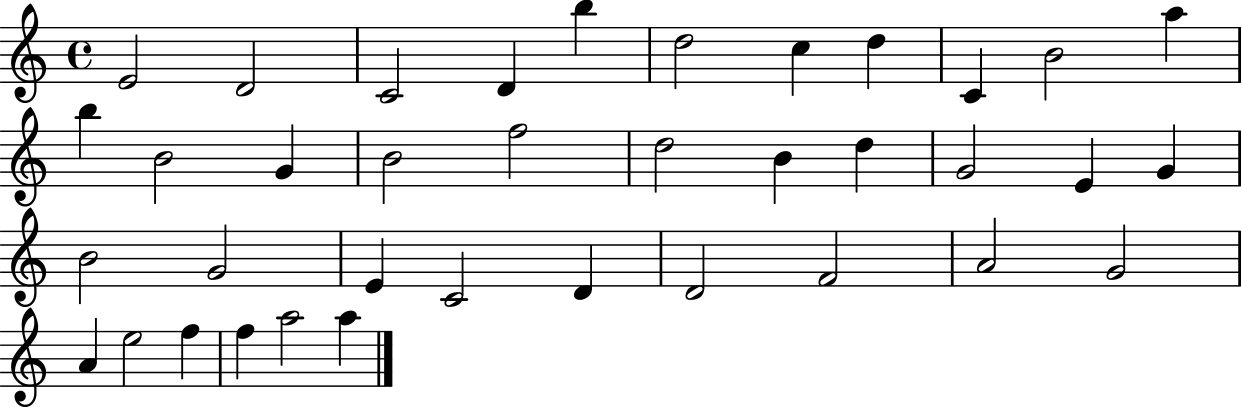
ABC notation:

X:1
T:
M:C
L:1/8
K:C
E4 D4 | C4 D2 b2 | d4 c2 d2 | C2 B4 a2 |
b2 B4 G2 | B4 f4 | d4 B2 d2 | G4 E2 G2 |
B4 G4 | E2 C4 D2 | D4 F4 | A4 G4 |
A2 e4 f2 | f2 a4 a2 |]